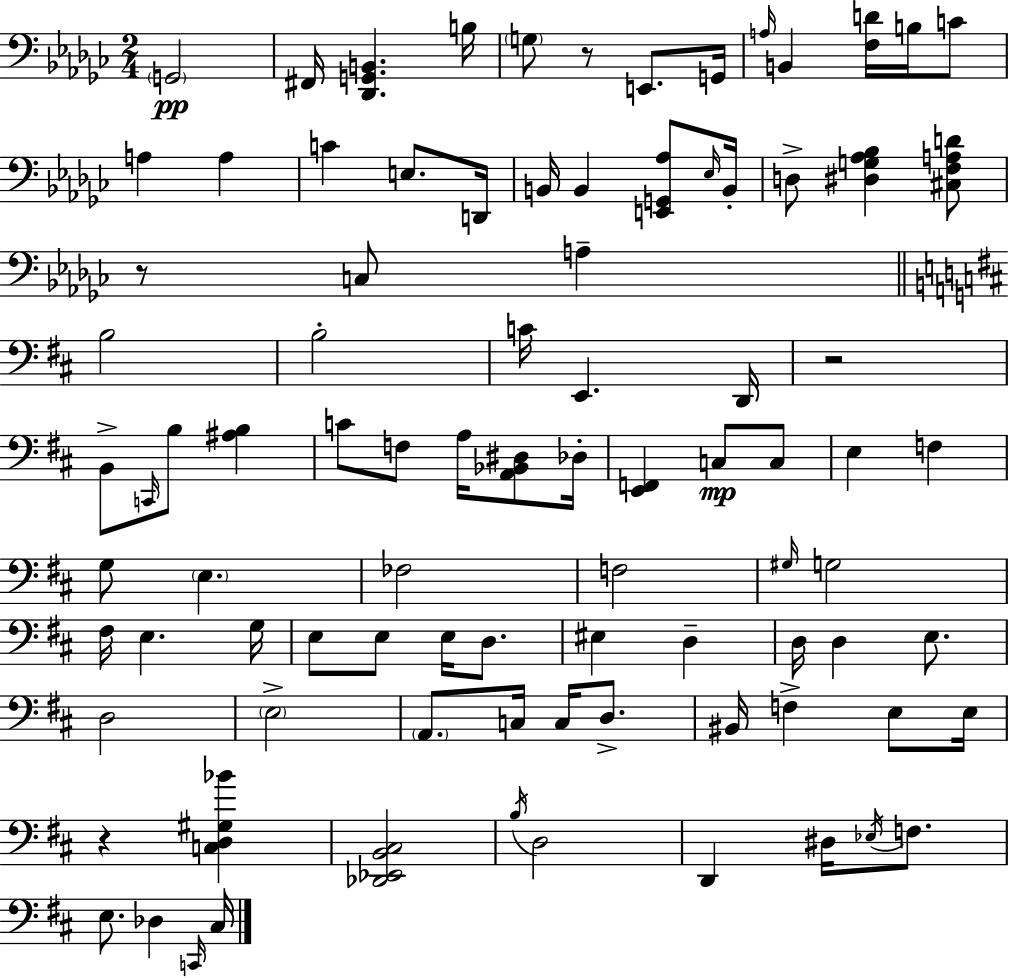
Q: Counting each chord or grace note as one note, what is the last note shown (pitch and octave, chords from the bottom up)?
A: C#3